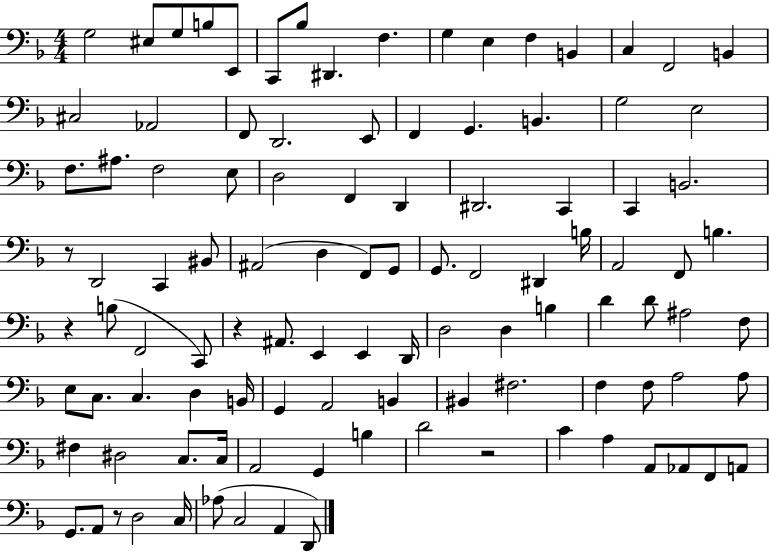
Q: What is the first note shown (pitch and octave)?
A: G3